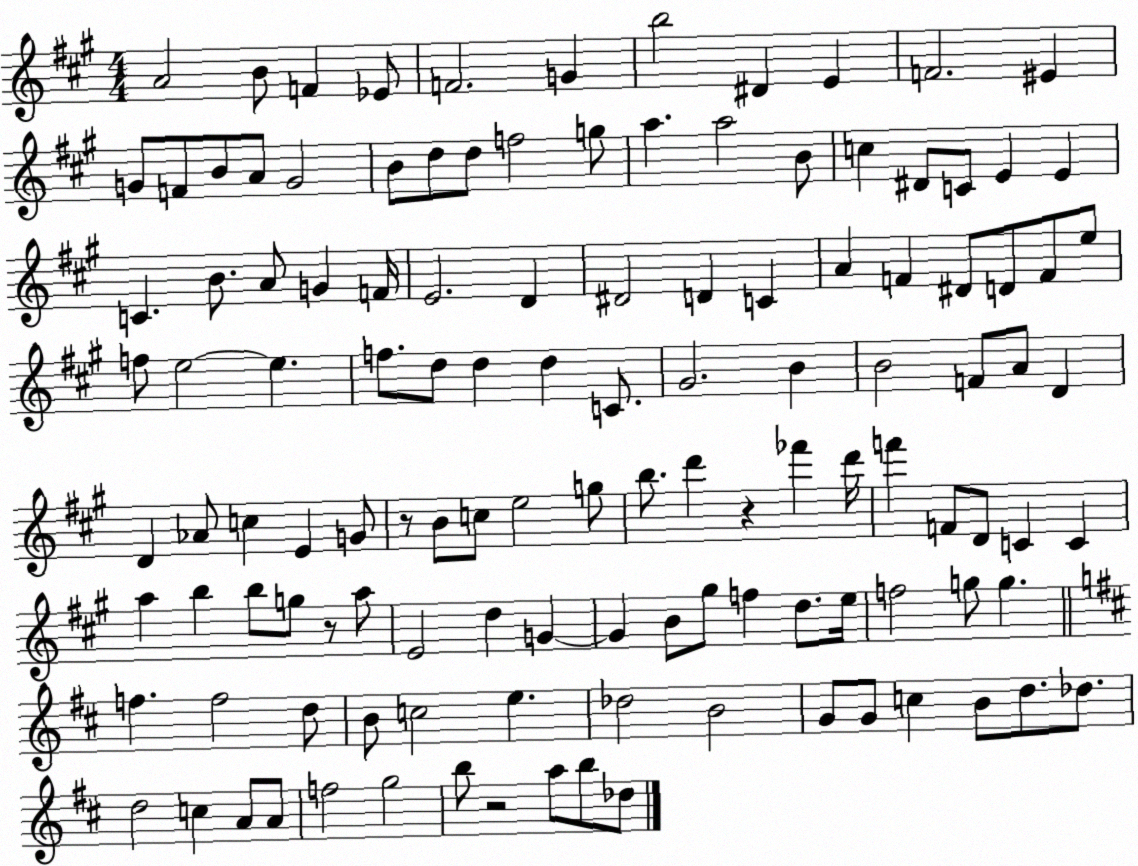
X:1
T:
M:4/4
L:1/8
K:A
A4 B =F2 _E | =F6 =G2 | b4 ^D2 E2 | =F6 ^E2 |
=G =F B A =G4 | B d d =f4 =g | a3 a4 B | =c2 ^D =C E2 E2 |
=C3 B3/2 A =G2 =F/2 | E6 D2 | ^D4 =D2 =C2 | A2 =F2 ^D =D =F e |
=f e4- e3 | =f3/2 d d2 d2 =C3/2 | G6 B2 | B4 =F A D2 |
D2 _A =c2 E2 =G | z B =c e4 =g | b3/2 d'2 z2 _f'2 d'/2 | =f'2 =F D =C2 =C2 |
a2 b2 b =g z a | E4 d2 =G2- | =G2 B ^g =f2 d3/2 e/2 | =f4 =g =g3 ||
K:Bm
=f3 =f4 d | B =c4 e3 | _d4 B4 | G G =c2 B d3/2 _d3/2 |
d4 =c2 A A | =f4 g4 | b z4 a b _d |]